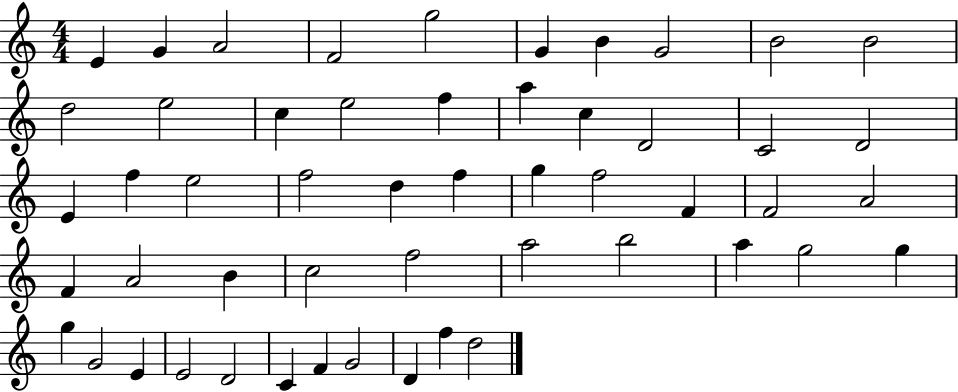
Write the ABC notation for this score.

X:1
T:
M:4/4
L:1/8
K:C
E2 G2 A4 | F4 g4 | G2 B2 G4 | B4 B4 |
d4 e4 | c2 e4 f2 | a2 c2 D4 | C4 D4 |
E2 f2 e4 | f4 d2 f2 | g2 f4 F2 | F4 A4 |
F2 A4 B2 | c4 f4 | a4 b4 | a2 g4 g2 |
g2 G4 E2 | E4 D4 | C2 F2 G4 | D2 f2 d4 |]